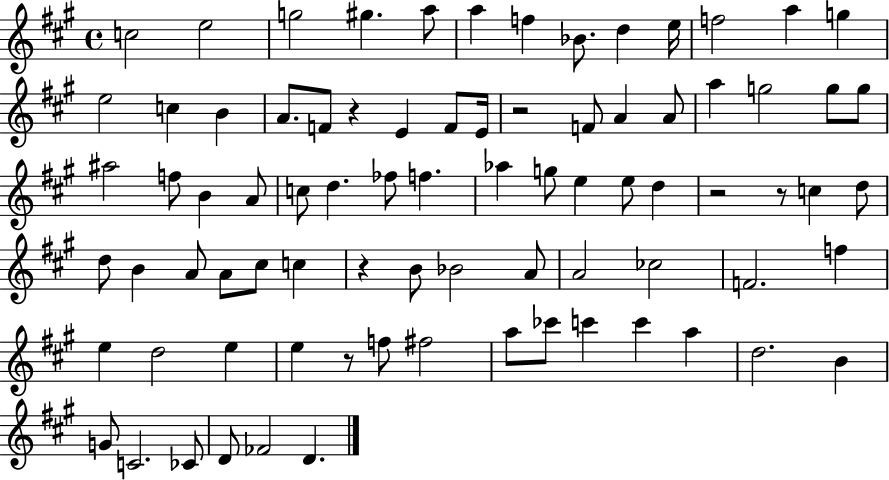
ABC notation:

X:1
T:
M:C
L:1/8
K:A
=c4 e4 | =g4 ^g3 a | a2 =f2 _B3/2 d2 e/2 | =f4 a2 =g2 |
e4 =c2 B2 | A3/2 =F z2 E2 =F E/2 | z4 =F A2 A | a2 =g4 =g =g |
^a4 =f B2 =A | =c d3 _f =f3 | _a2 =g e2 e d2 | z4 z =c2 d |
d B2 A A c =c2 | z2 B _B4 A | A4 _c4 | =F6 =f2 |
e2 d4 e2 | e2 z =f ^f4 | a _c' =c'2 =c'2 a2 | d6 B2 |
=G =C6 _C | D _F4 D3 |]